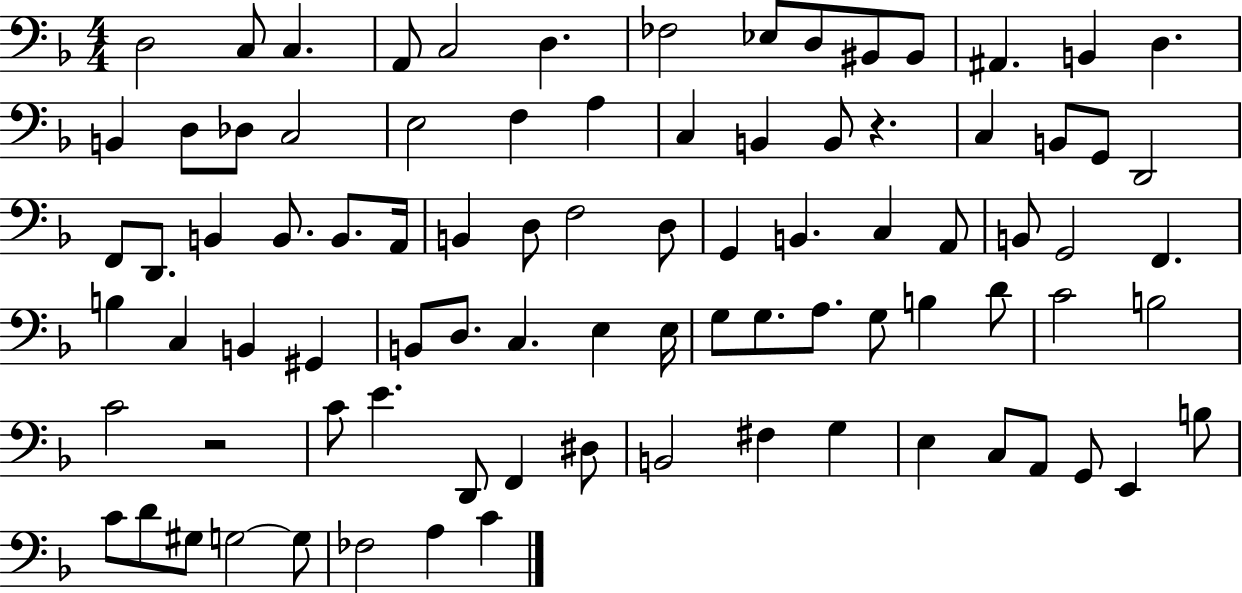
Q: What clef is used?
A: bass